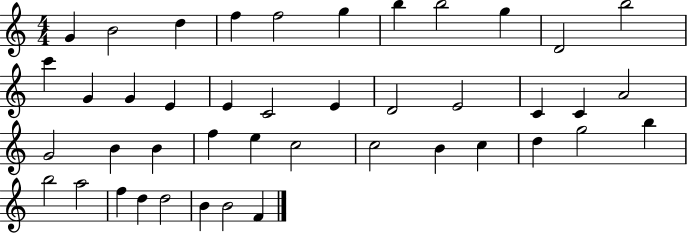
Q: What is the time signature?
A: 4/4